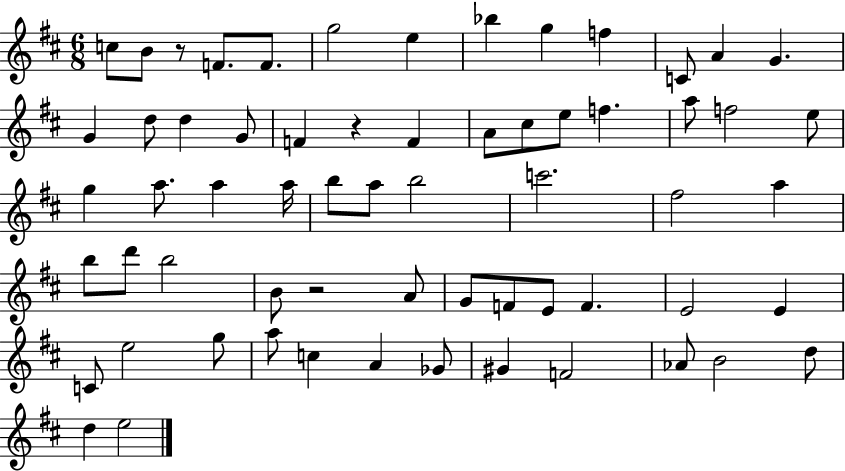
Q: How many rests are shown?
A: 3